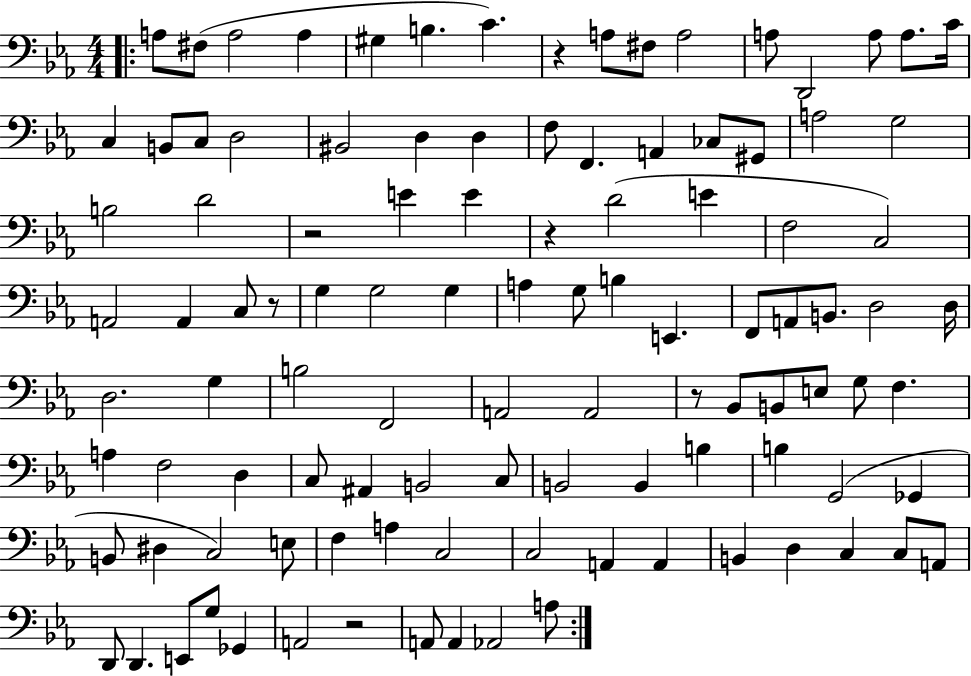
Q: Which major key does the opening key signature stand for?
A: Eb major